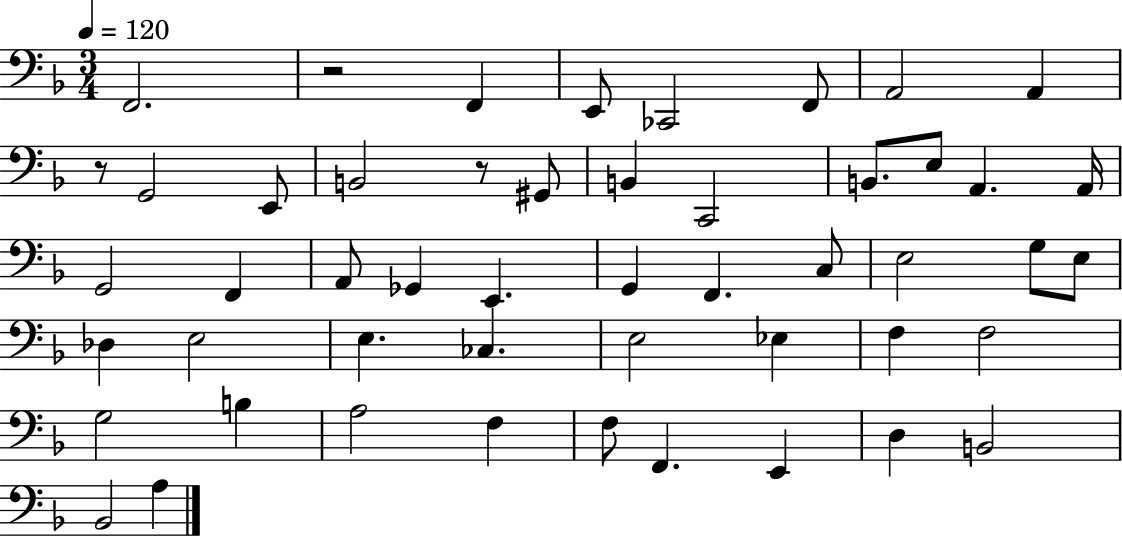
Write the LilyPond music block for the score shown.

{
  \clef bass
  \numericTimeSignature
  \time 3/4
  \key f \major
  \tempo 4 = 120
  f,2. | r2 f,4 | e,8 ces,2 f,8 | a,2 a,4 | \break r8 g,2 e,8 | b,2 r8 gis,8 | b,4 c,2 | b,8. e8 a,4. a,16 | \break g,2 f,4 | a,8 ges,4 e,4. | g,4 f,4. c8 | e2 g8 e8 | \break des4 e2 | e4. ces4. | e2 ees4 | f4 f2 | \break g2 b4 | a2 f4 | f8 f,4. e,4 | d4 b,2 | \break bes,2 a4 | \bar "|."
}